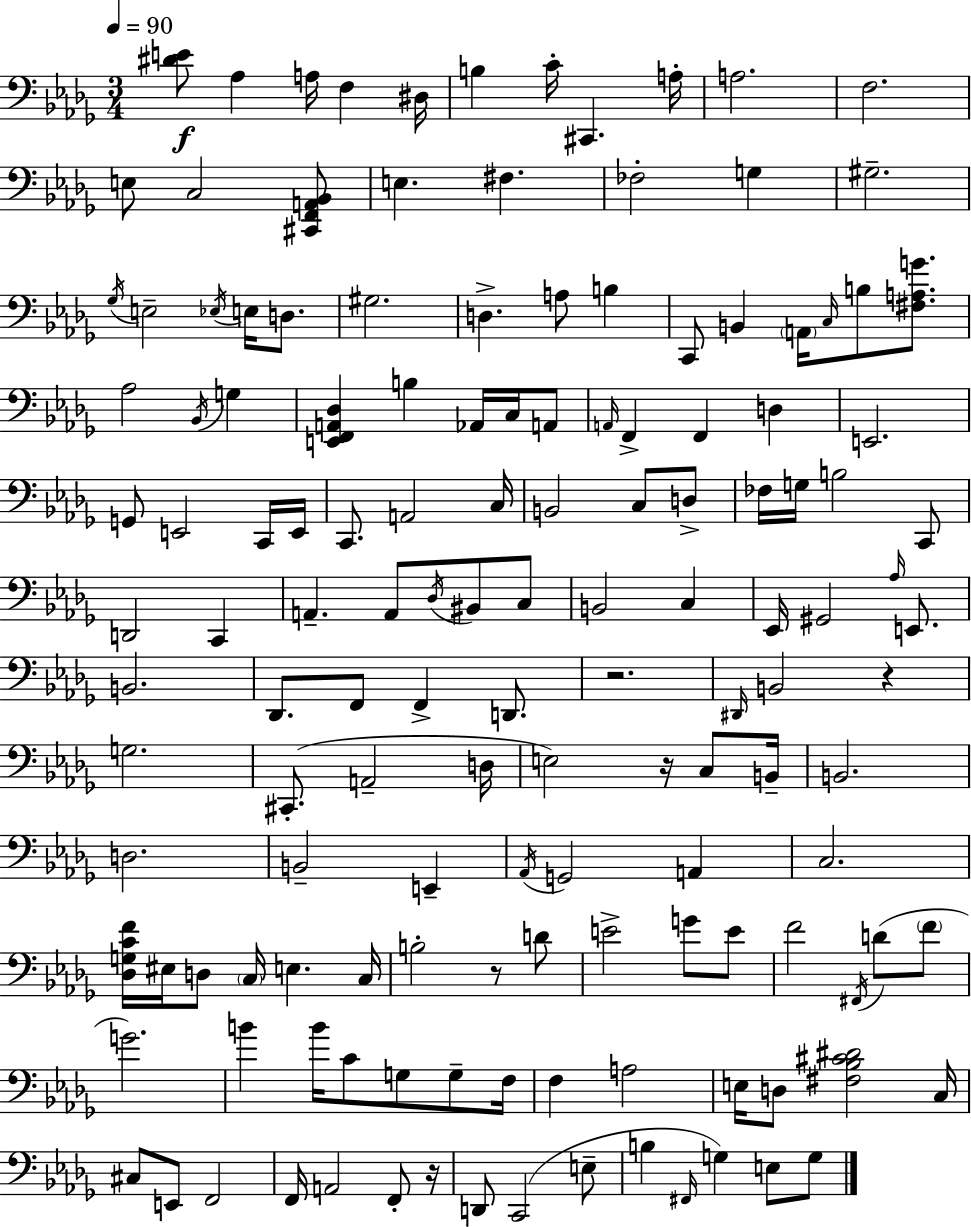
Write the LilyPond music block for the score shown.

{
  \clef bass
  \numericTimeSignature
  \time 3/4
  \key bes \minor
  \tempo 4 = 90
  <dis' e'>8\f aes4 a16 f4 dis16 | b4 c'16-. cis,4. a16-. | a2. | f2. | \break e8 c2 <cis, f, a, bes,>8 | e4. fis4. | fes2-. g4 | gis2.-- | \break \acciaccatura { ges16 } e2-- \acciaccatura { ees16 } e16 d8. | gis2. | d4.-> a8 b4 | c,8 b,4 \parenthesize a,16 \grace { c16 } b8 <fis a g'>8. | \break aes2 \acciaccatura { bes,16 } g4 | <e, f, a, des>4 b4 aes,16 c16 a,8 | \grace { a,16 } f,4-> f,4 d4 | e,2. | \break g,8 e,2 c,16 e,16 | c,8. a,2 c16 | b,2 c8 d8-> | fes16 g16 b2 c,8 | \break d,2 c,4 | a,4.-- a,8 \acciaccatura { des16 } bis,8 c8 | b,2 c4 | ees,16 gis,2 \grace { aes16 } e,8. | \break b,2. | des,8. f,8 f,4-> d,8. | r2. | \grace { dis,16 } b,2 r4 | \break g2. | cis,8.-.( a,2-- d16 | e2) r16 c8 b,16-- | b,2. | \break d2. | b,2-- e,4-- | \acciaccatura { aes,16 } g,2 a,4 | c2. | \break <des g c' f'>16 eis16 d8 \parenthesize c16 e4. c16 | b2-. r8 d'8 | e'2-> g'8 e'8 | f'2 \acciaccatura { fis,16 } d'8( \parenthesize f'8 | \break g'2.) | b'4 b'16 c'8 g8 g8-- f16 | f4 a2 | e16 d8 <fis bes cis' dis'>2 c16 | \break cis8 e,8 f,2 | f,16 a,2 f,8-. r16 | d,8 c,2( e8-- | b4 \grace { fis,16 }) g4 e8 g8 | \break \bar "|."
}